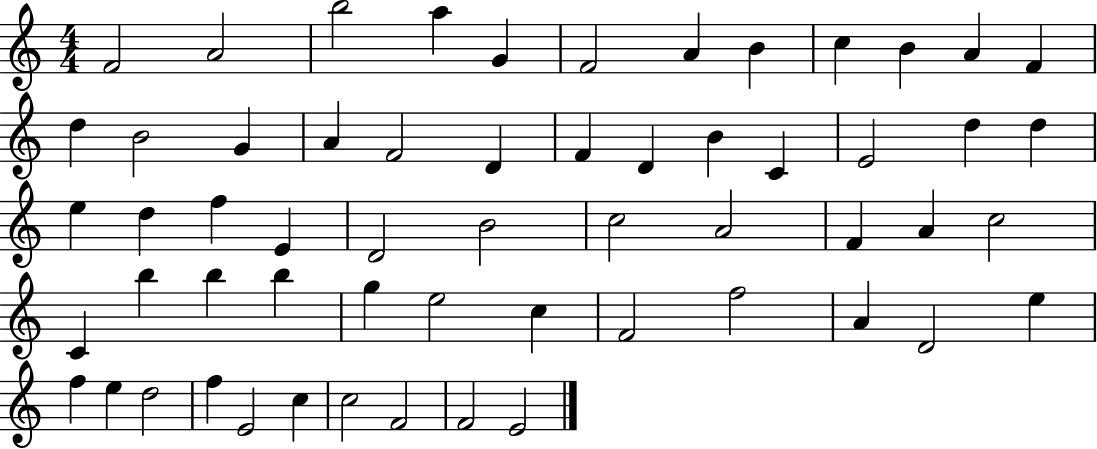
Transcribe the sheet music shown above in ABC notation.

X:1
T:
M:4/4
L:1/8
K:C
F4 A4 | b4 a2 G2 | F4 A2 B2 | c2 B2 A2 F2 |
d2 B4 G2 | A2 F4 D2 | F2 D2 B2 C2 | E4 d2 d2 |
e2 d2 f2 E2 | D4 B4 | c4 A4 | F2 A2 c4 |
C2 b2 b2 b2 | g2 e4 c2 | F4 f4 | A2 D4 e2 |
f2 e2 d4 | f2 E4 c2 | c4 F4 | F4 E4 |]